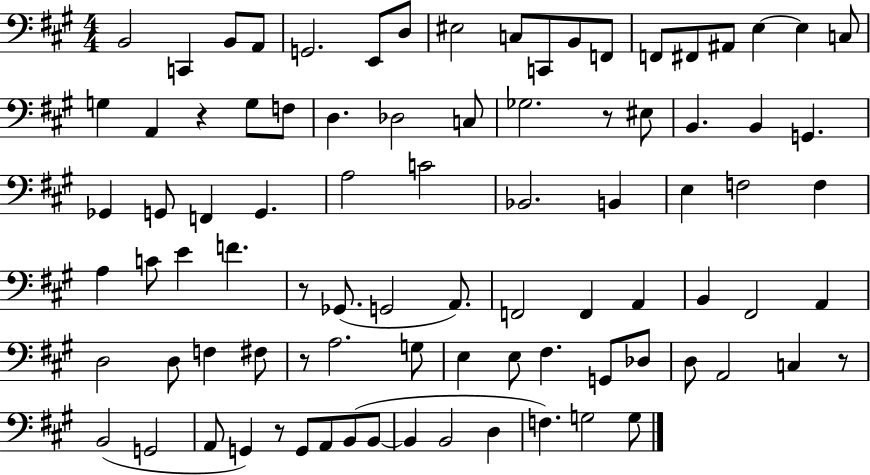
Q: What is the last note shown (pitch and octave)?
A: G3